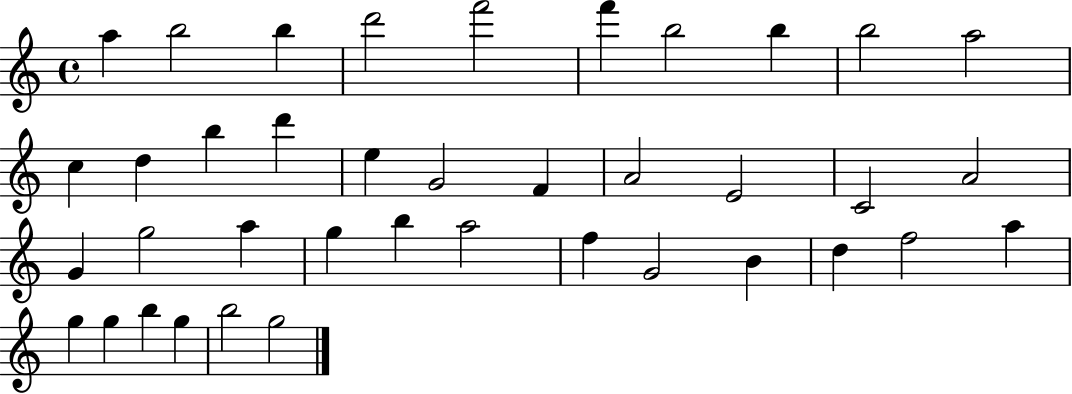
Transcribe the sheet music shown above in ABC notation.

X:1
T:
M:C
L:1/8
K:C
a2 b4 b2 | d'4 f'4 | f'2 b4 b2 | b4 a4 |
c2 d2 b2 d'2 | e2 G4 F2 | A4 E4 | C4 A4 |
G2 g4 a2 | g2 b2 a4 | f2 G4 B2 | d2 f4 a2 |
g2 g2 b2 g2 | b4 g4 |]